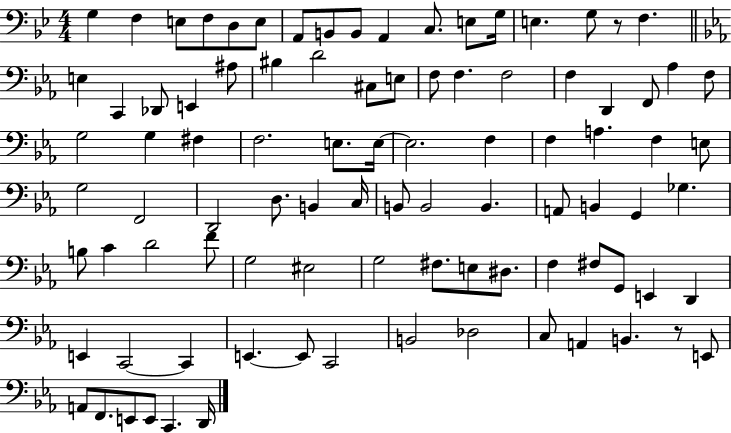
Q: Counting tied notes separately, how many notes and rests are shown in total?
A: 93